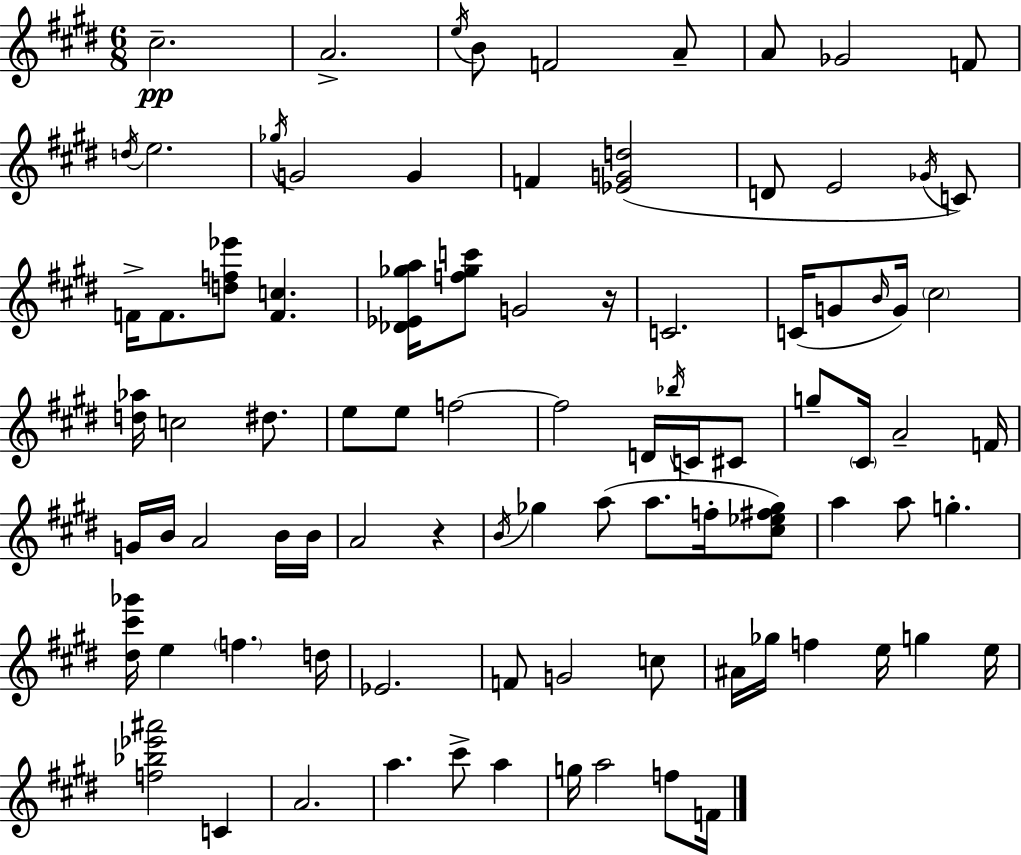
X:1
T:
M:6/8
L:1/8
K:E
!pp!!tenuto!c6 | !accent!A6 | {/e/2} B =F4 !tenuto!A | A _G4 =F |
{/=d/2} e6 | {/_g/2} =G4 =G2 | =F2 ([_E=G=d]4 | =D E4 {/_G/2} =C) |
!accent!=F/2 =F3/2 [=d=f_e'] [=F=c]3 | [_D_E_ga]/2 [=f_g=c'] =G4 z/2 | =C6 | (=C/2 =G {B/2} =G/2) ^c4 |
[=d_a]/2 =c4 ^d3/2 | e e =f4- | =f4 =D/2 {/_b/2} =C/2 ^C | !tenuto!=g C/2 !tenuto!A4 =F/2 |
=G/2 B/2 A4 B/2 B/2 | A4 z2 | {/B/2} _g2 (a a3/2 .=f/2 [c_e^f_g]) | a2 a .=g3 |
[dc'_g']/2 e2 =f3 =d/2 | _E6 | =F =G4 =c | ^A/2 _g/2 =f2 e/2 =g2 e/2 |
[=f_b_e'^a']4 =C2 | A6 | a3 !accent!c' a2 | =g/2 a4 =f =F/2 |]